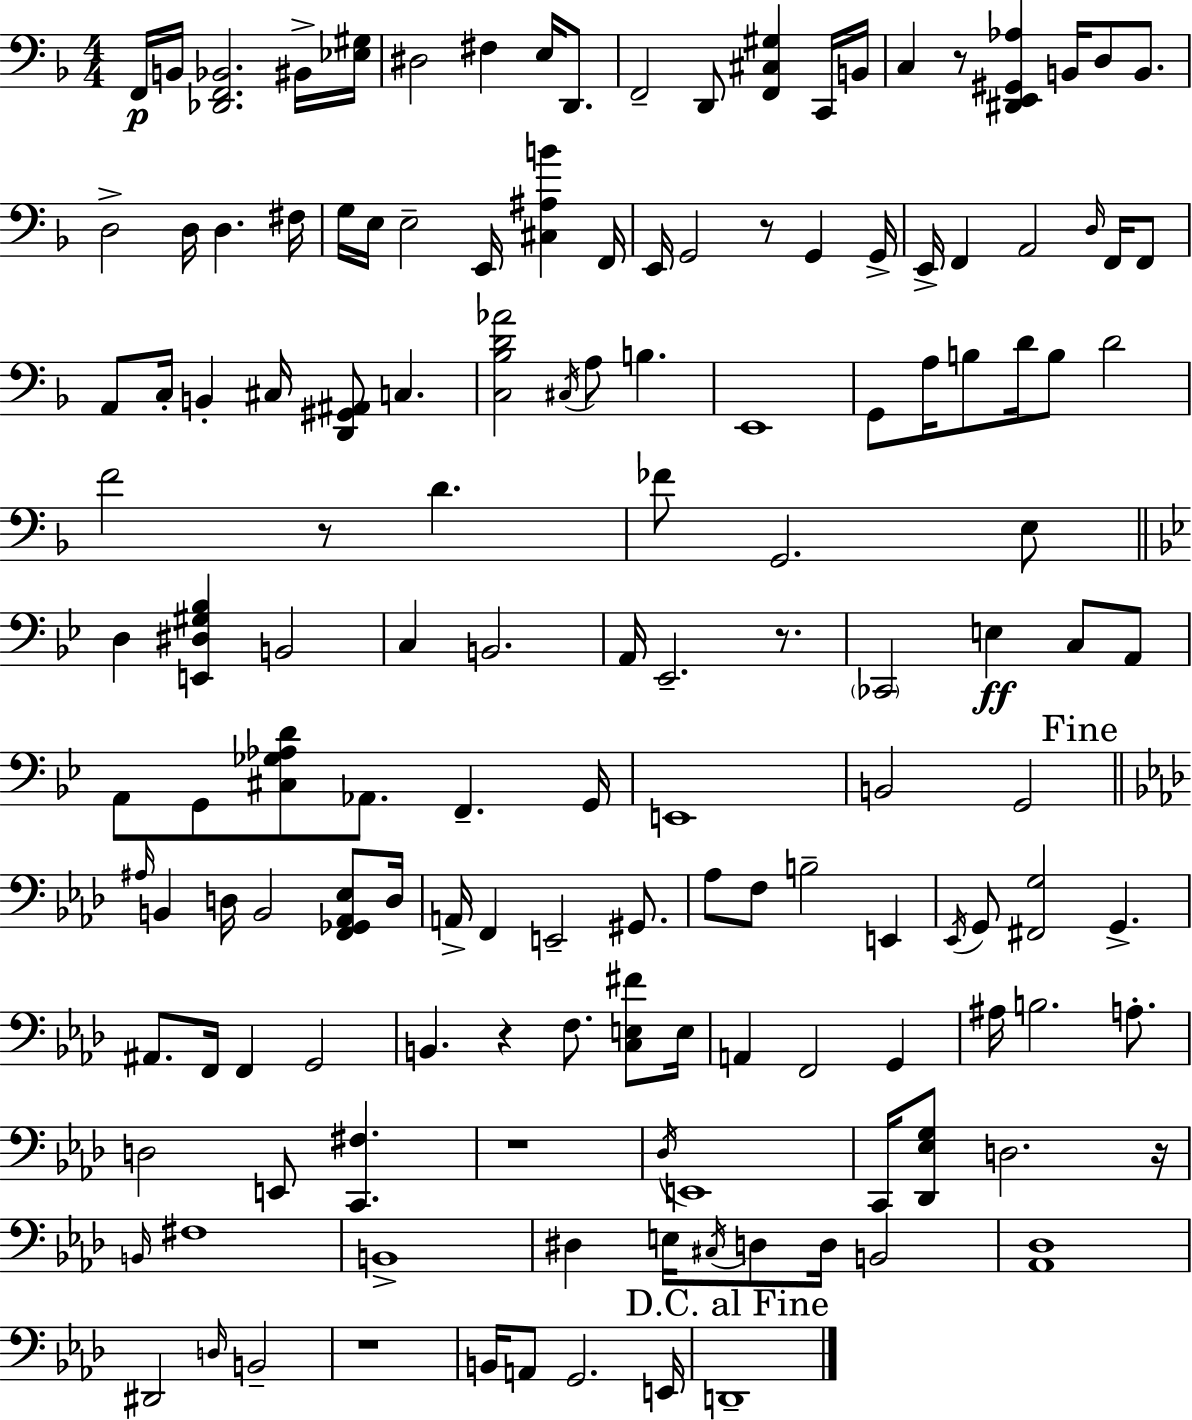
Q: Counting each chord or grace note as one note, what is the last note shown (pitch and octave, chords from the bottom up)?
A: D2